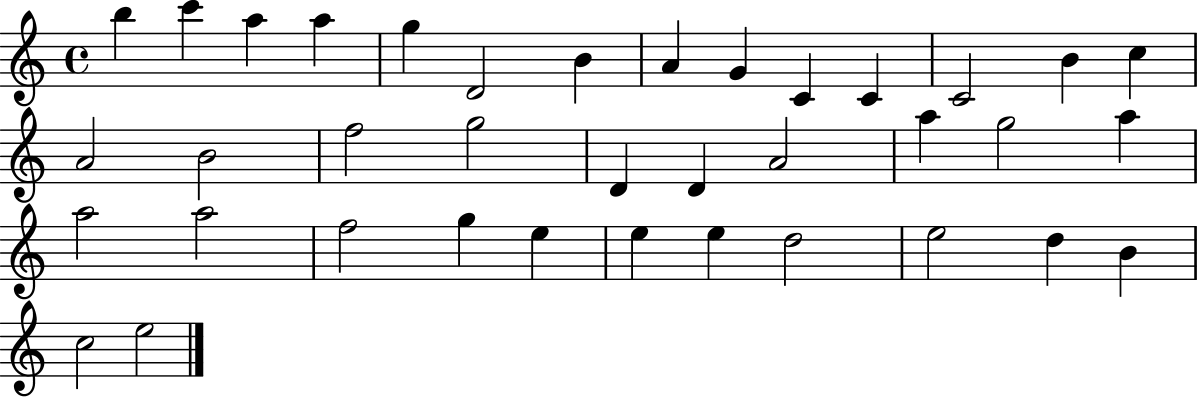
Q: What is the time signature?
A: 4/4